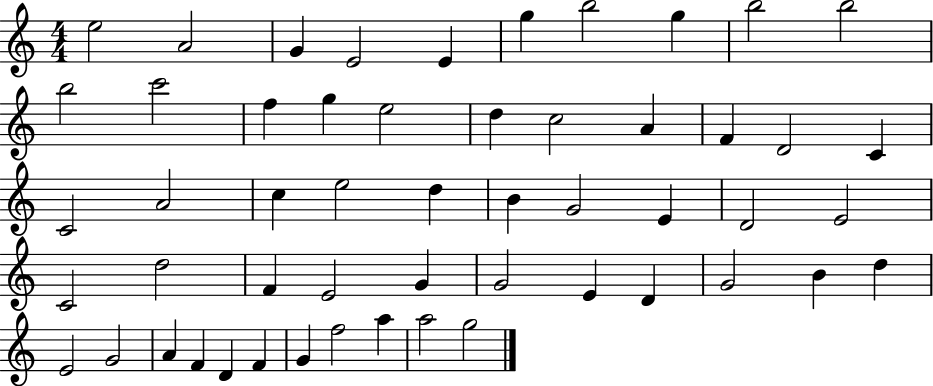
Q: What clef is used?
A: treble